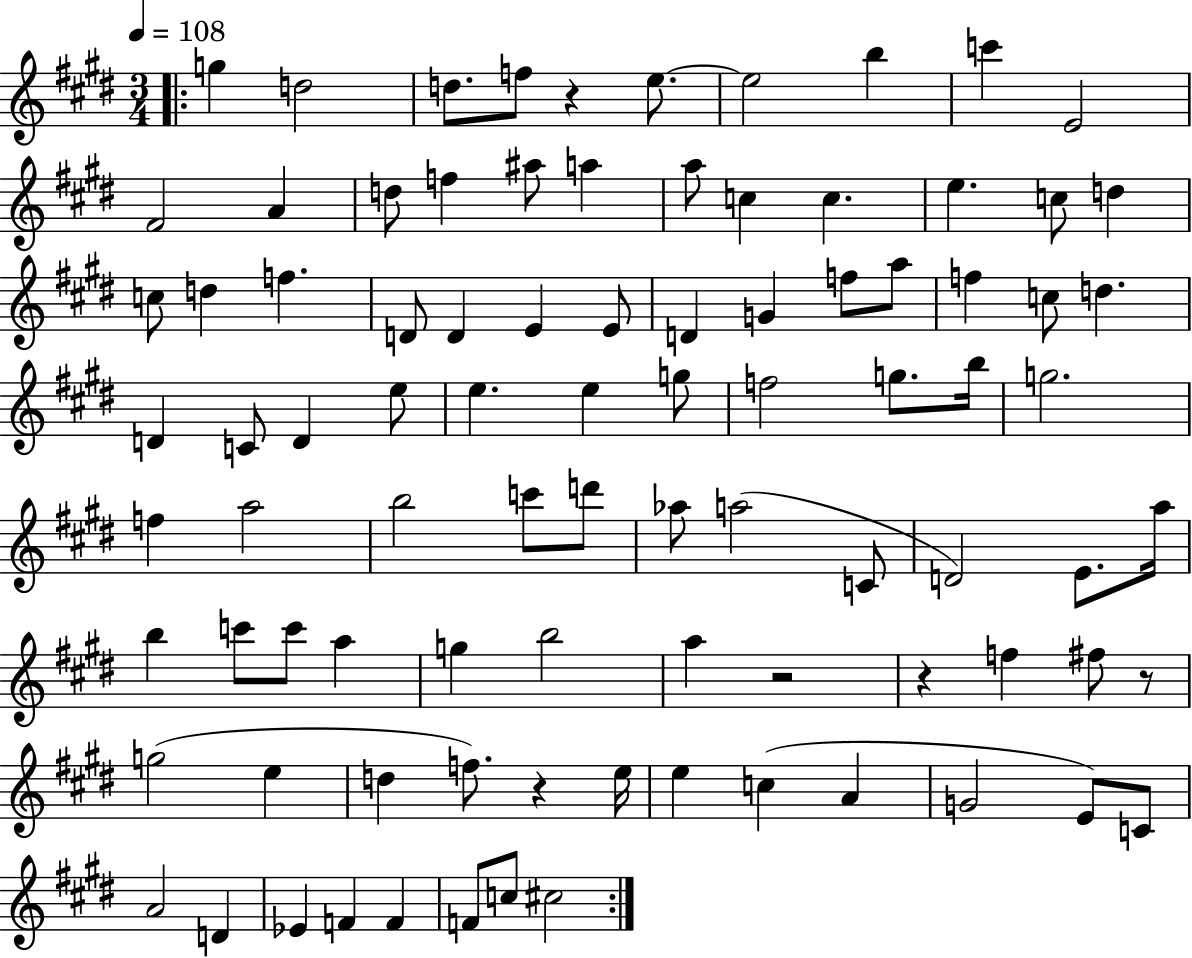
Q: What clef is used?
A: treble